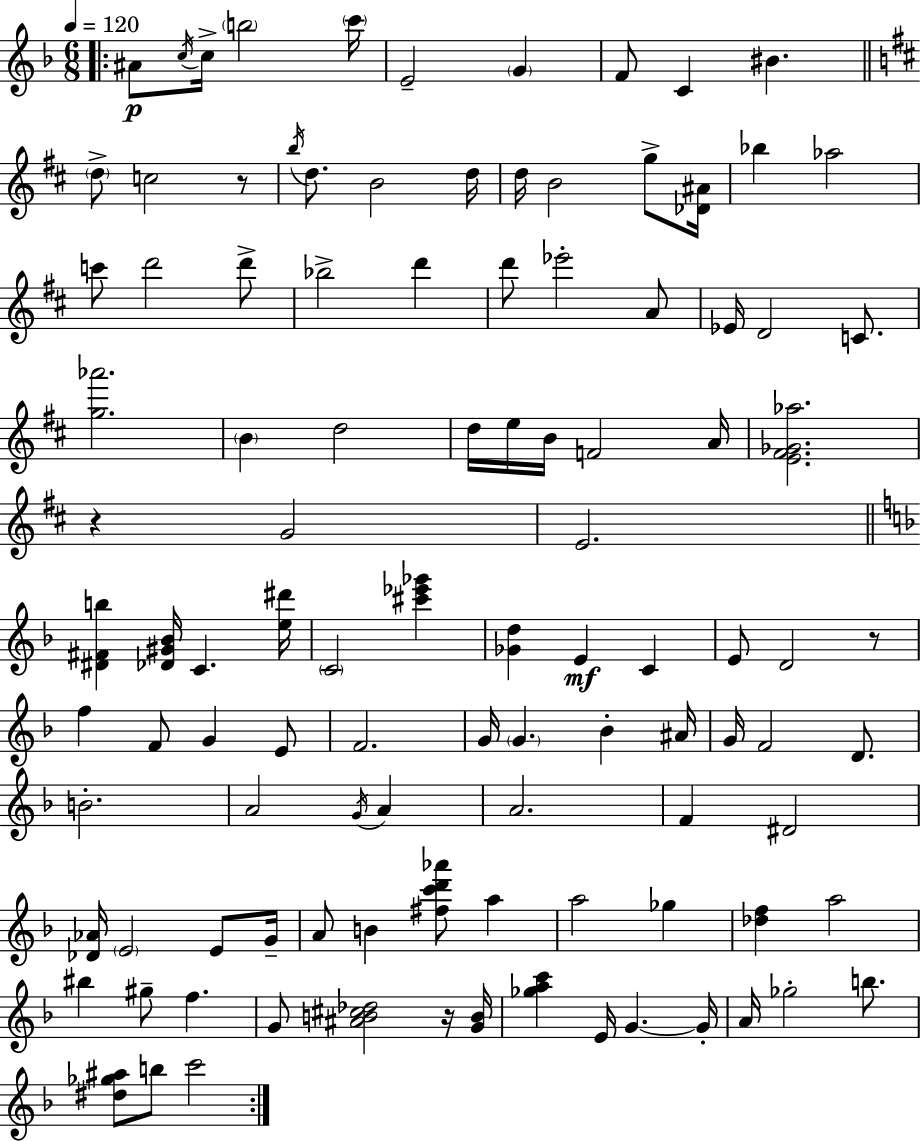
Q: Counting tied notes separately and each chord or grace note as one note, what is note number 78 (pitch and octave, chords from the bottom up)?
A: G4